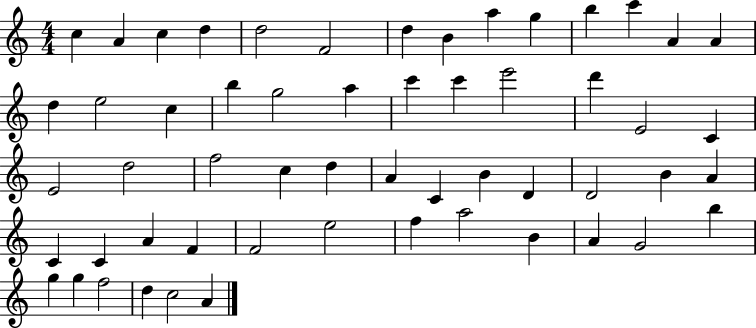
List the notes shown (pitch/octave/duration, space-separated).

C5/q A4/q C5/q D5/q D5/h F4/h D5/q B4/q A5/q G5/q B5/q C6/q A4/q A4/q D5/q E5/h C5/q B5/q G5/h A5/q C6/q C6/q E6/h D6/q E4/h C4/q E4/h D5/h F5/h C5/q D5/q A4/q C4/q B4/q D4/q D4/h B4/q A4/q C4/q C4/q A4/q F4/q F4/h E5/h F5/q A5/h B4/q A4/q G4/h B5/q G5/q G5/q F5/h D5/q C5/h A4/q